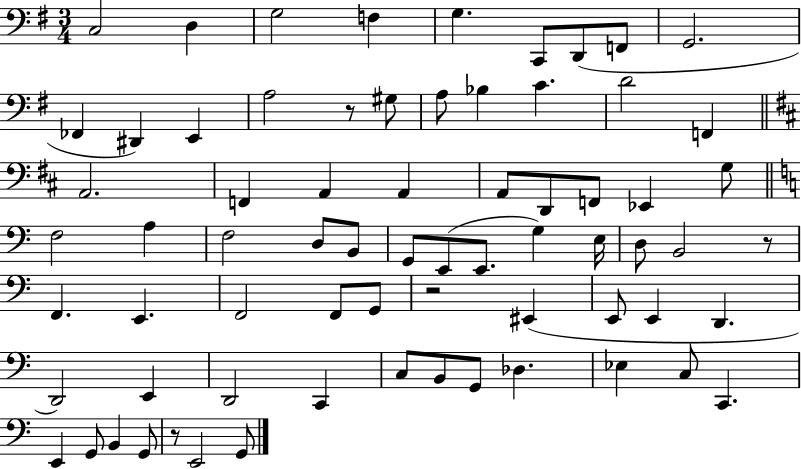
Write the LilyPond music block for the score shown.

{
  \clef bass
  \numericTimeSignature
  \time 3/4
  \key g \major
  c2 d4 | g2 f4 | g4. c,8 d,8( f,8 | g,2. | \break fes,4 dis,4) e,4 | a2 r8 gis8 | a8 bes4 c'4. | d'2 f,4 | \break \bar "||" \break \key d \major a,2. | f,4 a,4 a,4 | a,8 d,8 f,8 ees,4 g8 | \bar "||" \break \key c \major f2 a4 | f2 d8 b,8 | g,8 e,8( e,8. g4) e16 | d8 b,2 r8 | \break f,4. e,4. | f,2 f,8 g,8 | r2 eis,4( | e,8 e,4 d,4. | \break d,2) e,4 | d,2 c,4 | c8 b,8 g,8 des4. | ees4 c8 c,4. | \break e,4 g,8 b,4 g,8 | r8 e,2 g,8 | \bar "|."
}